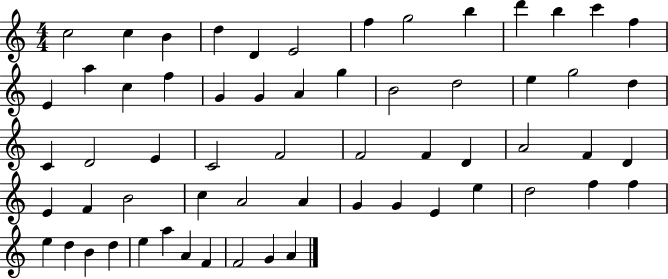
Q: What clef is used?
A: treble